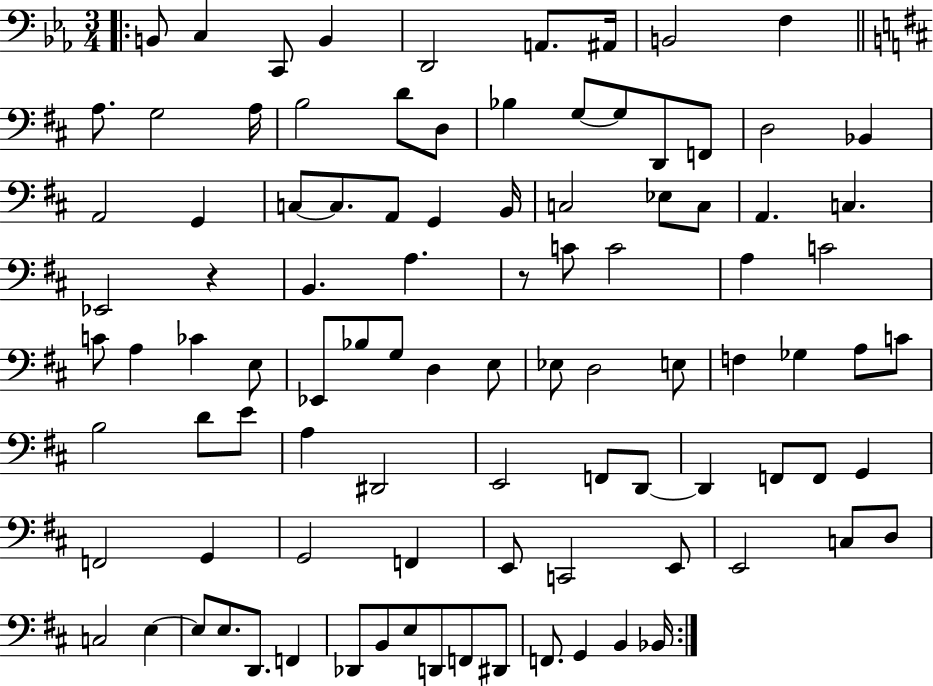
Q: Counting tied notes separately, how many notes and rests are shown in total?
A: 97